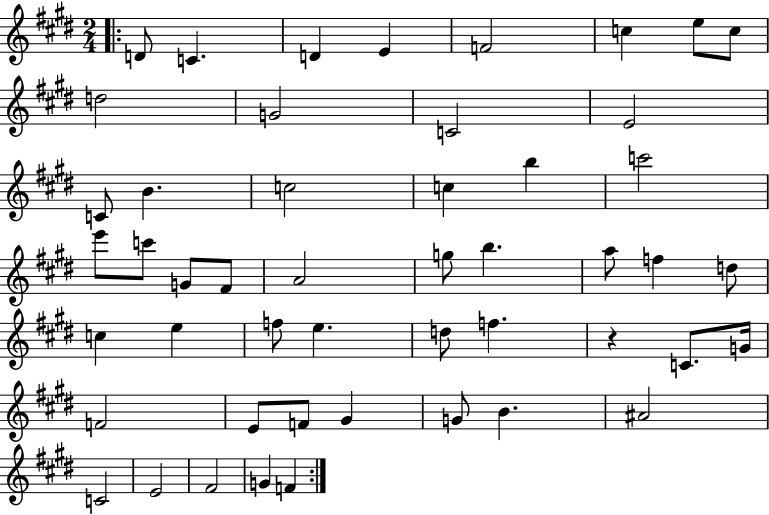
{
  \clef treble
  \numericTimeSignature
  \time 2/4
  \key e \major
  \repeat volta 2 { \bar ".|:" d'8 c'4. | d'4 e'4 | f'2 | c''4 e''8 c''8 | \break d''2 | g'2 | c'2 | e'2 | \break c'8 b'4. | c''2 | c''4 b''4 | c'''2 | \break e'''8 c'''8 g'8 fis'8 | a'2 | g''8 b''4. | a''8 f''4 d''8 | \break c''4 e''4 | f''8 e''4. | d''8 f''4. | r4 c'8. g'16 | \break f'2 | e'8 f'8 gis'4 | g'8 b'4. | ais'2 | \break c'2 | e'2 | fis'2 | g'4 f'4 | \break }
}